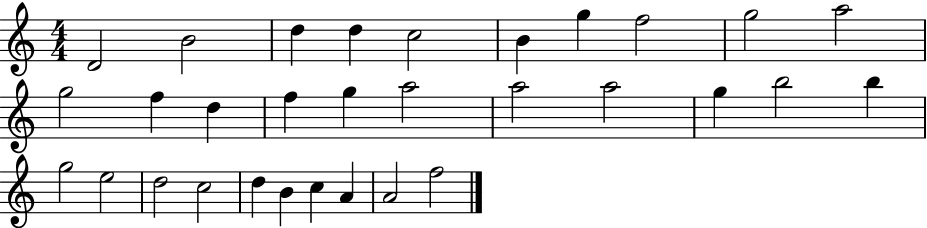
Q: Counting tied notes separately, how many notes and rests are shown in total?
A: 31